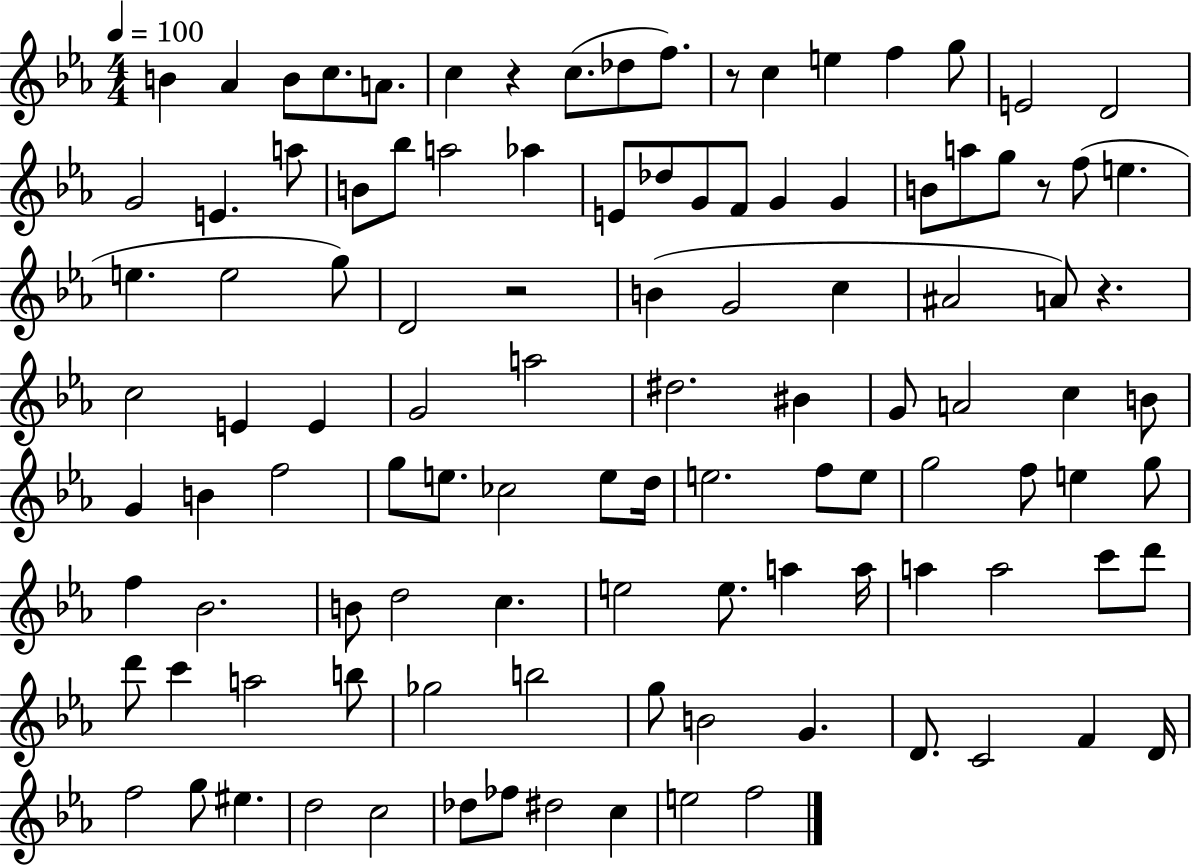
B4/q Ab4/q B4/e C5/e. A4/e. C5/q R/q C5/e. Db5/e F5/e. R/e C5/q E5/q F5/q G5/e E4/h D4/h G4/h E4/q. A5/e B4/e Bb5/e A5/h Ab5/q E4/e Db5/e G4/e F4/e G4/q G4/q B4/e A5/e G5/e R/e F5/e E5/q. E5/q. E5/h G5/e D4/h R/h B4/q G4/h C5/q A#4/h A4/e R/q. C5/h E4/q E4/q G4/h A5/h D#5/h. B#4/q G4/e A4/h C5/q B4/e G4/q B4/q F5/h G5/e E5/e. Cb5/h E5/e D5/s E5/h. F5/e E5/e G5/h F5/e E5/q G5/e F5/q Bb4/h. B4/e D5/h C5/q. E5/h E5/e. A5/q A5/s A5/q A5/h C6/e D6/e D6/e C6/q A5/h B5/e Gb5/h B5/h G5/e B4/h G4/q. D4/e. C4/h F4/q D4/s F5/h G5/e E#5/q. D5/h C5/h Db5/e Fb5/e D#5/h C5/q E5/h F5/h